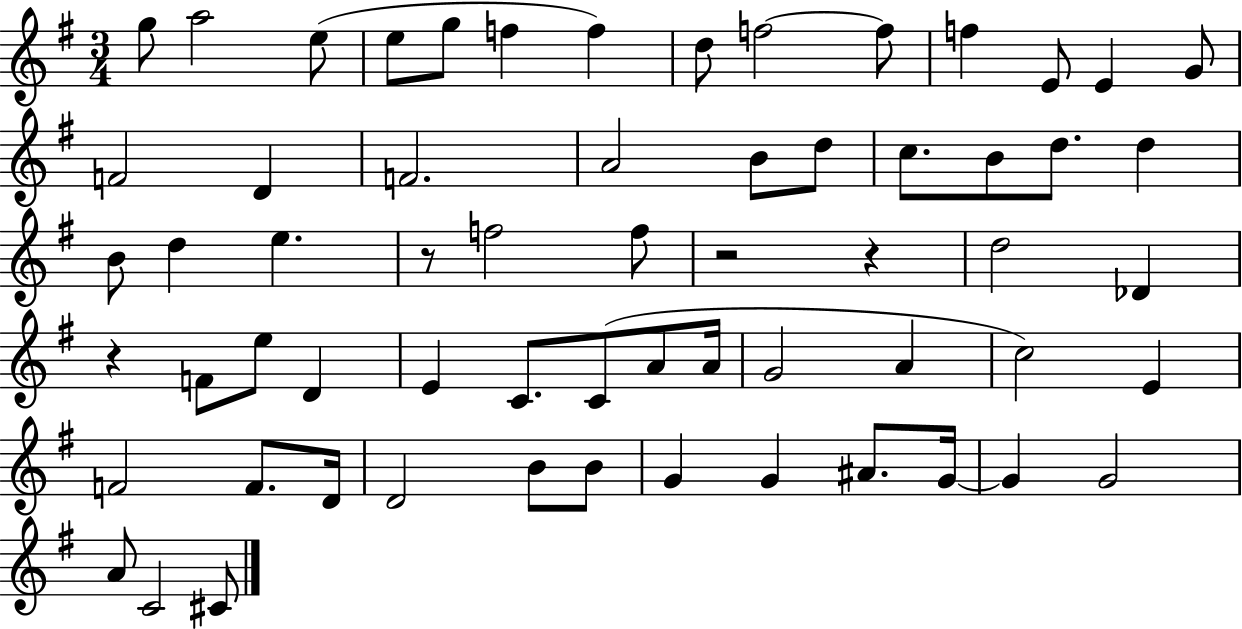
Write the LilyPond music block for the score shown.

{
  \clef treble
  \numericTimeSignature
  \time 3/4
  \key g \major
  g''8 a''2 e''8( | e''8 g''8 f''4 f''4) | d''8 f''2~ f''8 | f''4 e'8 e'4 g'8 | \break f'2 d'4 | f'2. | a'2 b'8 d''8 | c''8. b'8 d''8. d''4 | \break b'8 d''4 e''4. | r8 f''2 f''8 | r2 r4 | d''2 des'4 | \break r4 f'8 e''8 d'4 | e'4 c'8. c'8( a'8 a'16 | g'2 a'4 | c''2) e'4 | \break f'2 f'8. d'16 | d'2 b'8 b'8 | g'4 g'4 ais'8. g'16~ | g'4 g'2 | \break a'8 c'2 cis'8 | \bar "|."
}